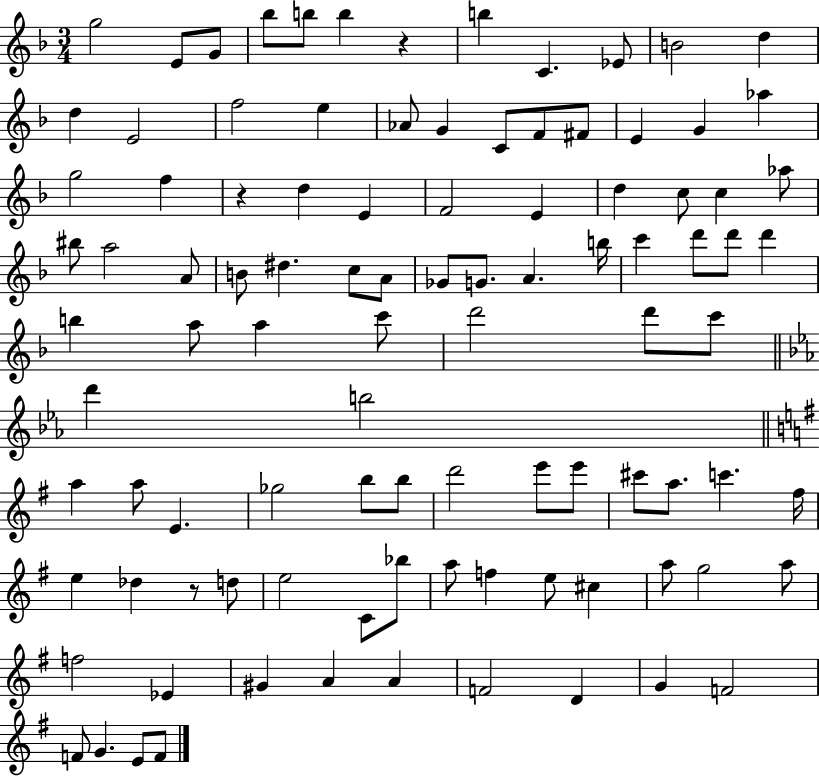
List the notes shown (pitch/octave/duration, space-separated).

G5/h E4/e G4/e Bb5/e B5/e B5/q R/q B5/q C4/q. Eb4/e B4/h D5/q D5/q E4/h F5/h E5/q Ab4/e G4/q C4/e F4/e F#4/e E4/q G4/q Ab5/q G5/h F5/q R/q D5/q E4/q F4/h E4/q D5/q C5/e C5/q Ab5/e B#5/e A5/h A4/e B4/e D#5/q. C5/e A4/e Gb4/e G4/e. A4/q. B5/s C6/q D6/e D6/e D6/q B5/q A5/e A5/q C6/e D6/h D6/e C6/e D6/q B5/h A5/q A5/e E4/q. Gb5/h B5/e B5/e D6/h E6/e E6/e C#6/e A5/e. C6/q. F#5/s E5/q Db5/q R/e D5/e E5/h C4/e Bb5/e A5/e F5/q E5/e C#5/q A5/e G5/h A5/e F5/h Eb4/q G#4/q A4/q A4/q F4/h D4/q G4/q F4/h F4/e G4/q. E4/e F4/e